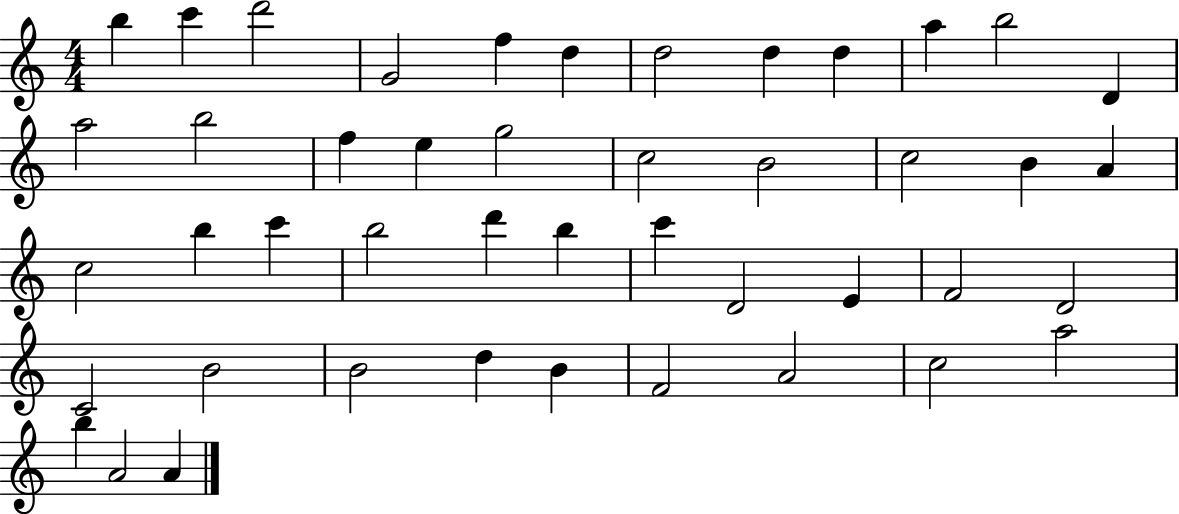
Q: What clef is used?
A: treble